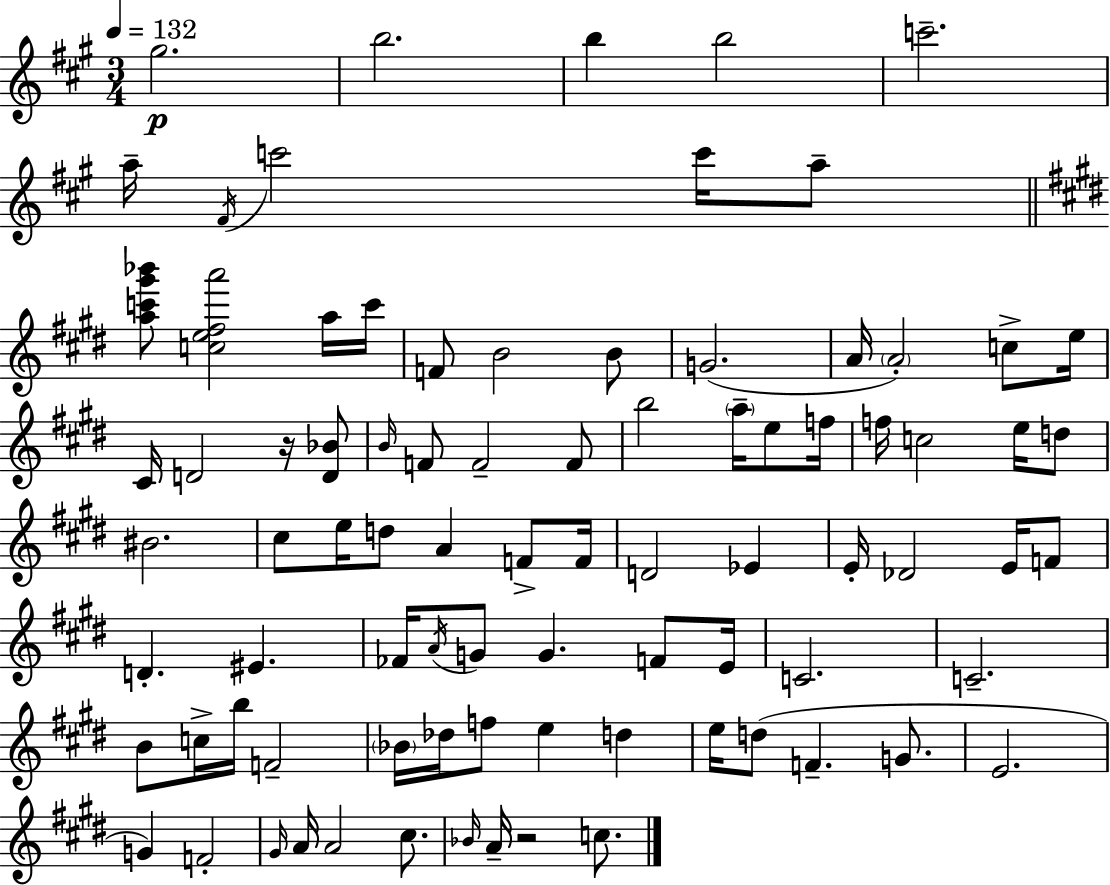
{
  \clef treble
  \numericTimeSignature
  \time 3/4
  \key a \major
  \tempo 4 = 132
  gis''2.\p | b''2. | b''4 b''2 | c'''2.-- | \break a''16-- \acciaccatura { fis'16 } c'''2 c'''16 a''8-- | \bar "||" \break \key e \major <a'' c''' gis''' bes'''>8 <c'' e'' fis'' a'''>2 a''16 c'''16 | f'8 b'2 b'8 | g'2.( | a'16 \parenthesize a'2-.) c''8-> e''16 | \break cis'16 d'2 r16 <d' bes'>8 | \grace { b'16 } f'8 f'2-- f'8 | b''2 \parenthesize a''16-- e''8 f''16 | f''16 c''2 e''16 d''8 | \break bis'2. | cis''8 e''16 d''8 a'4 f'8-> f'16 | d'2 ees'4 | e'16-. des'2 e'16 f'8 | \break d'4.-. eis'4. | fes'16 \acciaccatura { a'16 } g'8 g'4. f'8 e'16 | c'2. | c'2.-- | \break b'8 c''16-> b''16 f'2-- | \parenthesize bes'16 des''16 f''8 e''4 d''4 | e''16 d''8( f'4.-- g'8. | e'2. | \break g'4) f'2-. | \grace { gis'16 } a'16 a'2 cis''8. | \grace { bes'16 } a'16-- r2 c''8. | \bar "|."
}